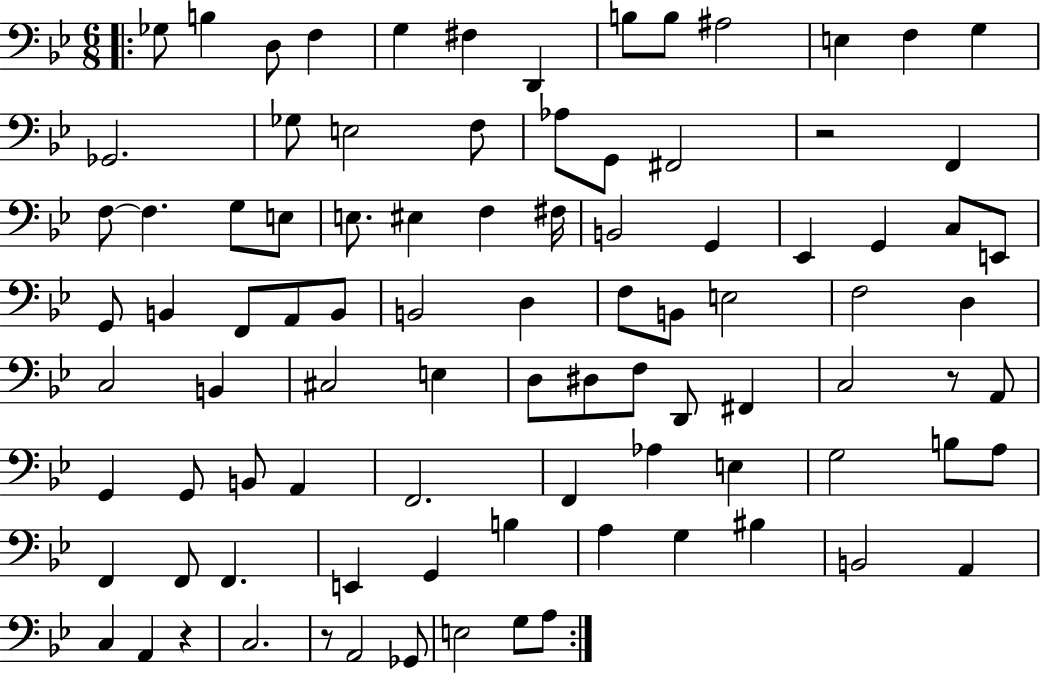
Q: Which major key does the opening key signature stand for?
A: Bb major